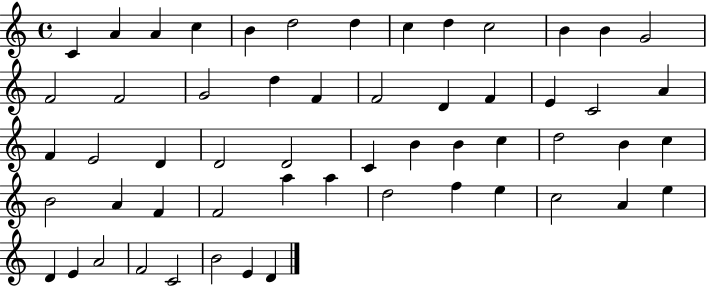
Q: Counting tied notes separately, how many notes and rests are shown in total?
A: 56